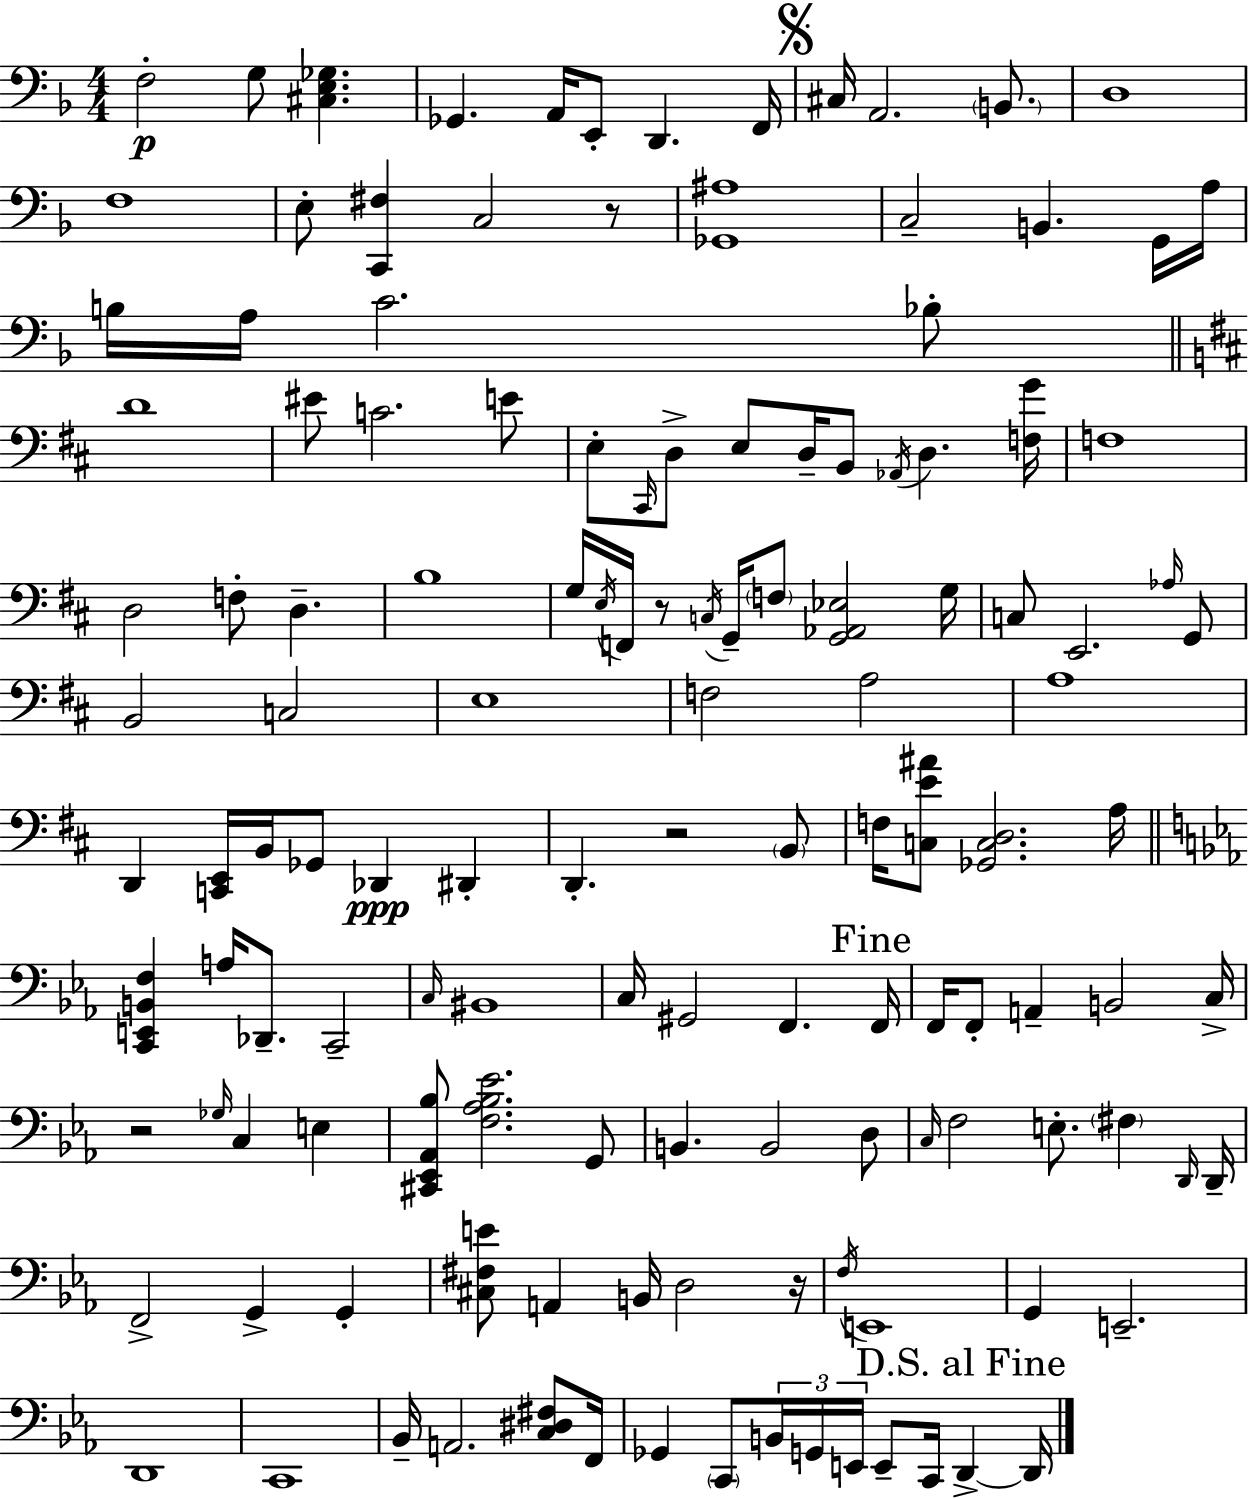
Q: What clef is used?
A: bass